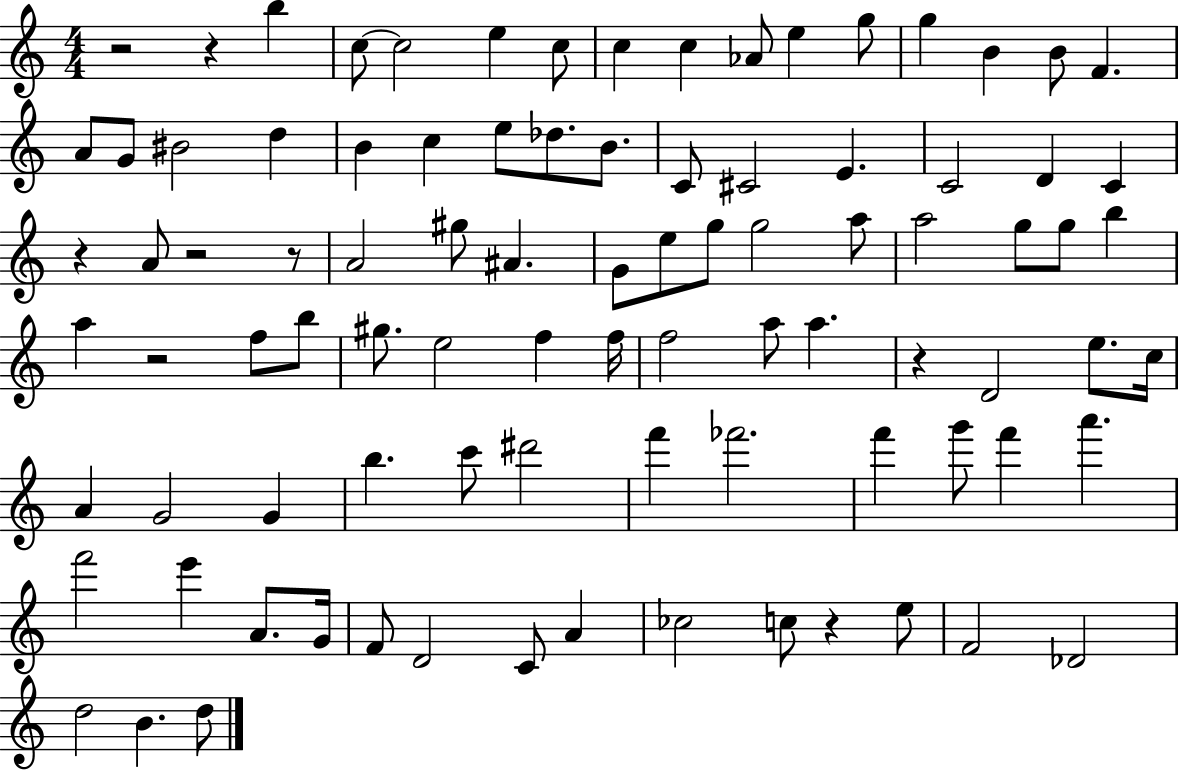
{
  \clef treble
  \numericTimeSignature
  \time 4/4
  \key c \major
  r2 r4 b''4 | c''8~ c''2 e''4 c''8 | c''4 c''4 aes'8 e''4 g''8 | g''4 b'4 b'8 f'4. | \break a'8 g'8 bis'2 d''4 | b'4 c''4 e''8 des''8. b'8. | c'8 cis'2 e'4. | c'2 d'4 c'4 | \break r4 a'8 r2 r8 | a'2 gis''8 ais'4. | g'8 e''8 g''8 g''2 a''8 | a''2 g''8 g''8 b''4 | \break a''4 r2 f''8 b''8 | gis''8. e''2 f''4 f''16 | f''2 a''8 a''4. | r4 d'2 e''8. c''16 | \break a'4 g'2 g'4 | b''4. c'''8 dis'''2 | f'''4 fes'''2. | f'''4 g'''8 f'''4 a'''4. | \break f'''2 e'''4 a'8. g'16 | f'8 d'2 c'8 a'4 | ces''2 c''8 r4 e''8 | f'2 des'2 | \break d''2 b'4. d''8 | \bar "|."
}